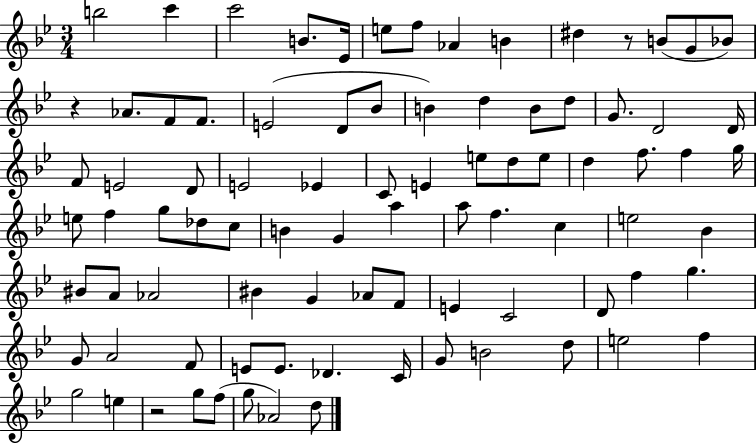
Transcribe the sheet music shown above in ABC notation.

X:1
T:
M:3/4
L:1/8
K:Bb
=b4 c'2 | c'4 =B3/2 E/2 | =e f _A2 =B2 | ^d2 z (=B G _B) |
z2 _A3/2 F F3/2 | (=E4 D B | =B2) d2 =B d | G3/2 D4 D/2 |
F =E4 D | =E4 _E2 | C =E2 =e d =e | d2 f3/2 f2 g/2 |
=e f2 g _d c | =B2 G2 a2 | a f3 c2 | =e4 B2 |
^B A _A4 | ^B2 G2 _A F | =E2 C4 | D f2 g3 |
G A4 F | =E =E3/2 _D3 C/2 | G =B4 d | =e4 f2 |
g4 =e2 | z4 g (f | g _A4) d |]